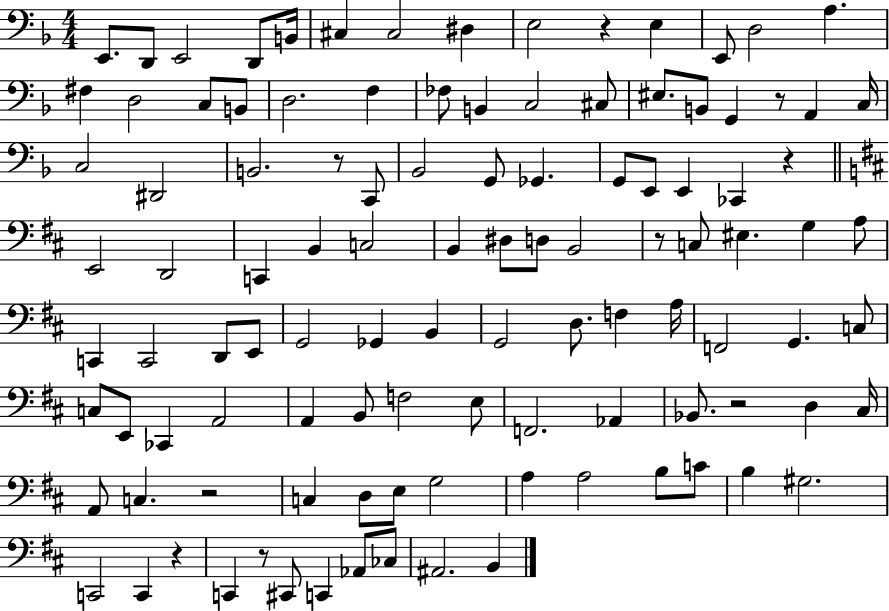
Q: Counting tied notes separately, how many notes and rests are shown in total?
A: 109